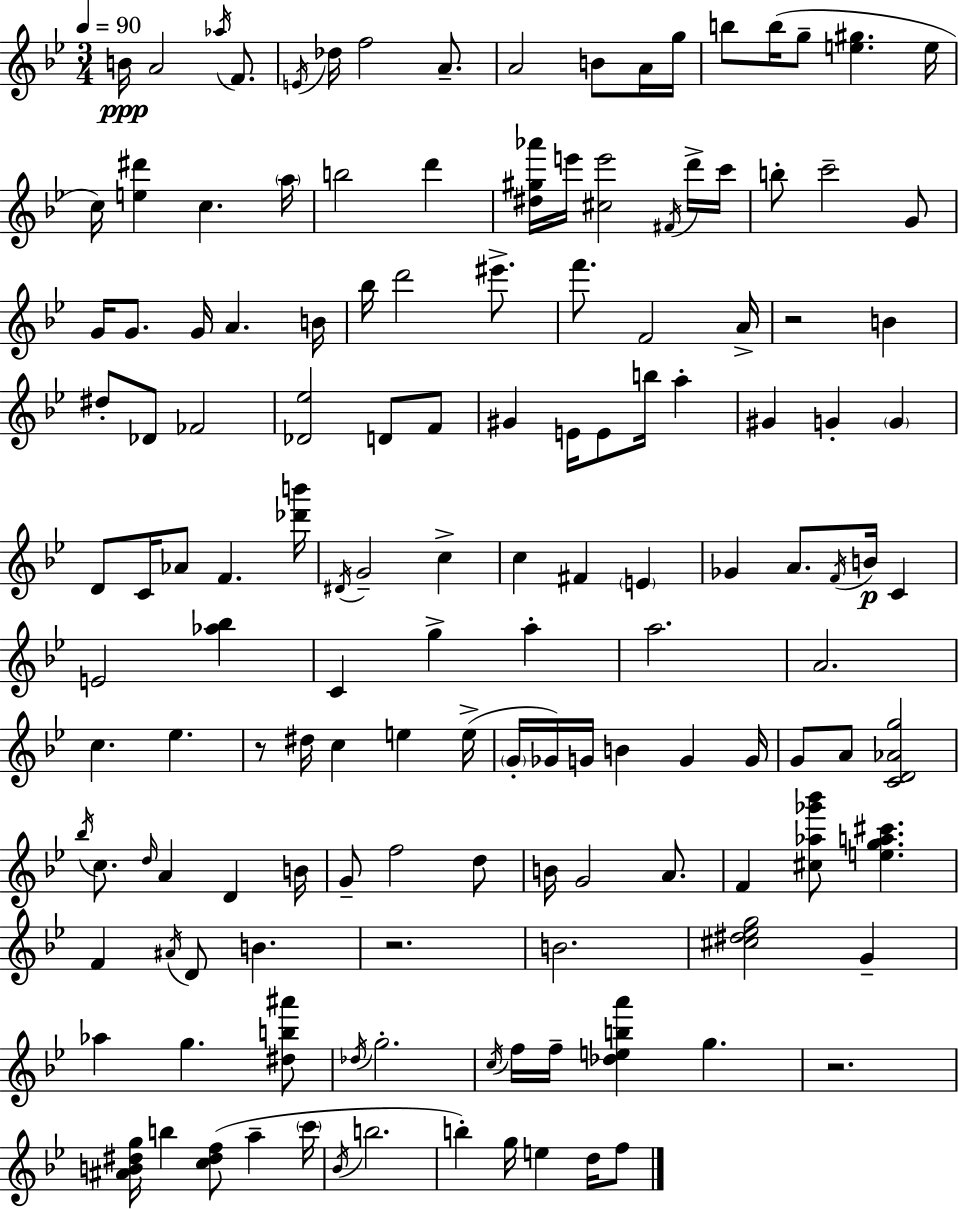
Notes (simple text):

B4/s A4/h {Ab5/s} F4/e. {E4/s} Db5/s F5/h A4/e. A4/h B4/e A4/s G5/s B5/e B5/s G5/e [E5,G#5]/q. E5/s C5/s [E5,D#6]/q C5/q. A5/s B5/h D6/q [D#5,G#5,Ab6]/s E6/s [C#5,E6]/h {F#4/s} D6/s C6/s B5/e C6/h G4/e G4/s G4/e. G4/s A4/q. B4/s Bb5/s D6/h E#6/e. F6/e. F4/h A4/s R/h B4/q D#5/e Db4/e Fb4/h [Db4,Eb5]/h D4/e F4/e G#4/q E4/s E4/e B5/s A5/q G#4/q G4/q G4/q D4/e C4/s Ab4/e F4/q. [Db6,B6]/s {D#4/s} G4/h C5/q C5/q F#4/q E4/q Gb4/q A4/e. {F4/s} B4/s C4/q E4/h [Ab5,Bb5]/q C4/q G5/q A5/q A5/h. A4/h. C5/q. Eb5/q. R/e D#5/s C5/q E5/q E5/s G4/s Gb4/s G4/s B4/q G4/q G4/s G4/e A4/e [C4,D4,Ab4,G5]/h {Bb5/s} C5/e. {D5/s} A4/q D4/q B4/s G4/e F5/h D5/e B4/s G4/h A4/e. F4/q [C#5,Ab5,Gb6,Bb6]/e [E5,G5,A5,C#6]/q. F4/q {A#4/s} D4/e B4/q. R/h. B4/h. [C#5,D#5,Eb5,G5]/h G4/q Ab5/q G5/q. [D#5,B5,A#6]/e {Db5/s} G5/h. {C5/s} F5/s F5/s [Db5,E5,B5,A6]/q G5/q. R/h. [A#4,B4,D#5,G5]/s B5/q [C5,D#5,F5]/e A5/q C6/s {Bb4/s} B5/h. B5/q G5/s E5/q D5/s F5/e